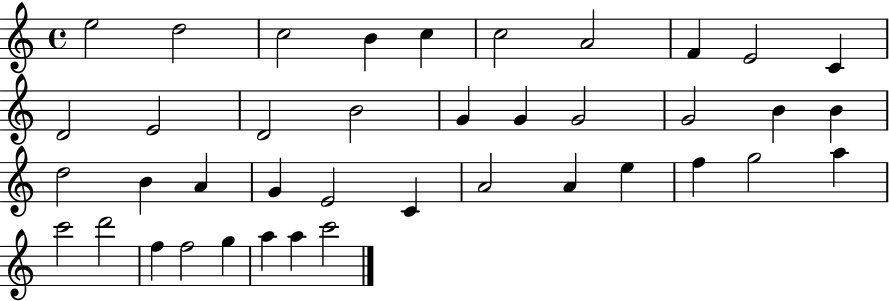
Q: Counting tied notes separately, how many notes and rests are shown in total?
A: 40